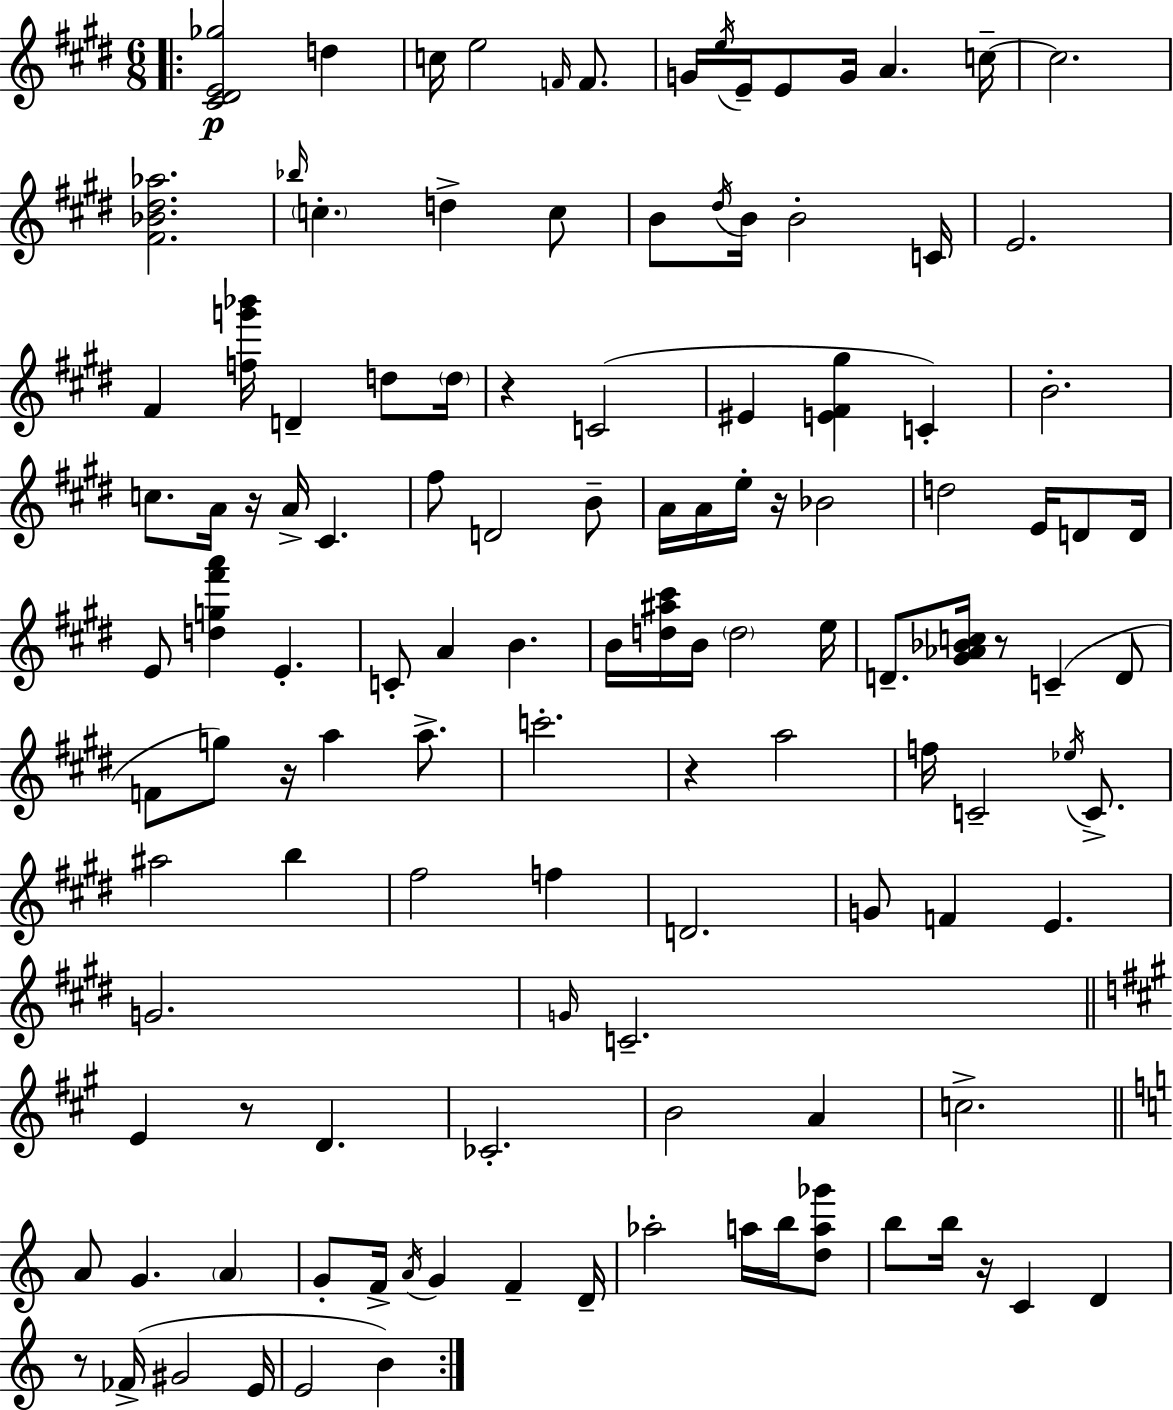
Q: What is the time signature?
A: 6/8